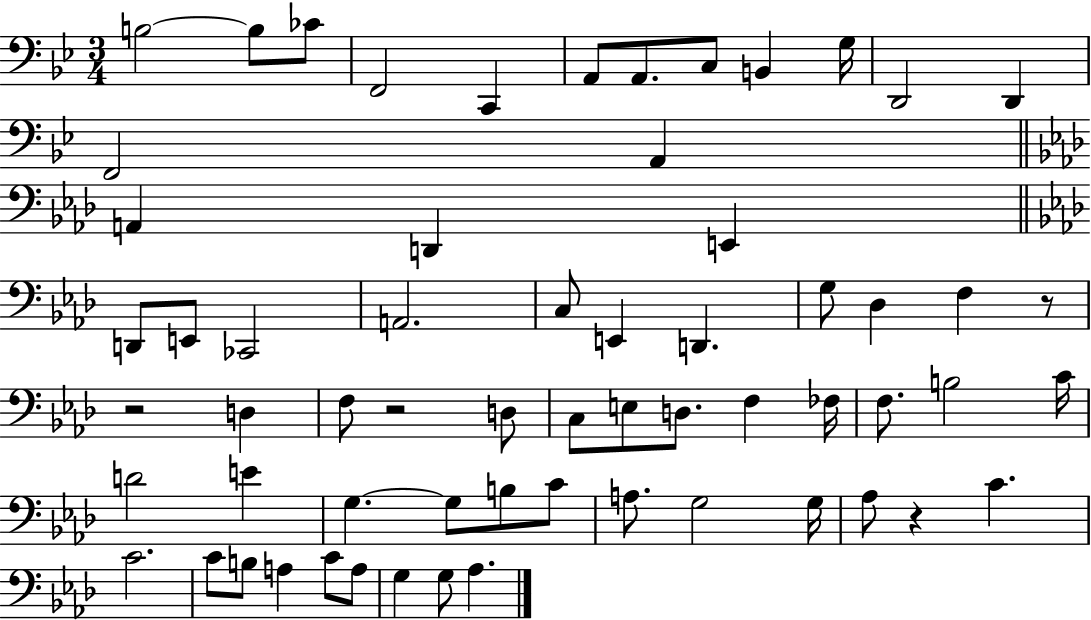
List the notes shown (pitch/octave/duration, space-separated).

B3/h B3/e Cb4/e F2/h C2/q A2/e A2/e. C3/e B2/q G3/s D2/h D2/q F2/h A2/q A2/q D2/q E2/q D2/e E2/e Cb2/h A2/h. C3/e E2/q D2/q. G3/e Db3/q F3/q R/e R/h D3/q F3/e R/h D3/e C3/e E3/e D3/e. F3/q Fb3/s F3/e. B3/h C4/s D4/h E4/q G3/q. G3/e B3/e C4/e A3/e. G3/h G3/s Ab3/e R/q C4/q. C4/h. C4/e B3/e A3/q C4/e A3/e G3/q G3/e Ab3/q.